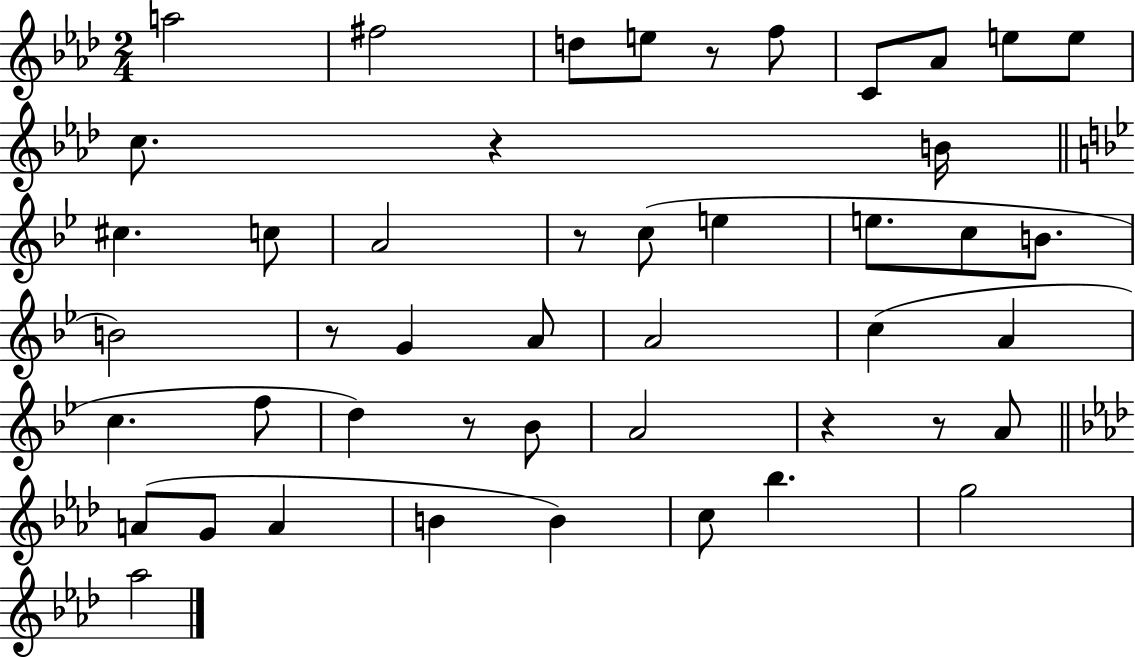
A5/h F#5/h D5/e E5/e R/e F5/e C4/e Ab4/e E5/e E5/e C5/e. R/q B4/s C#5/q. C5/e A4/h R/e C5/e E5/q E5/e. C5/e B4/e. B4/h R/e G4/q A4/e A4/h C5/q A4/q C5/q. F5/e D5/q R/e Bb4/e A4/h R/q R/e A4/e A4/e G4/e A4/q B4/q B4/q C5/e Bb5/q. G5/h Ab5/h